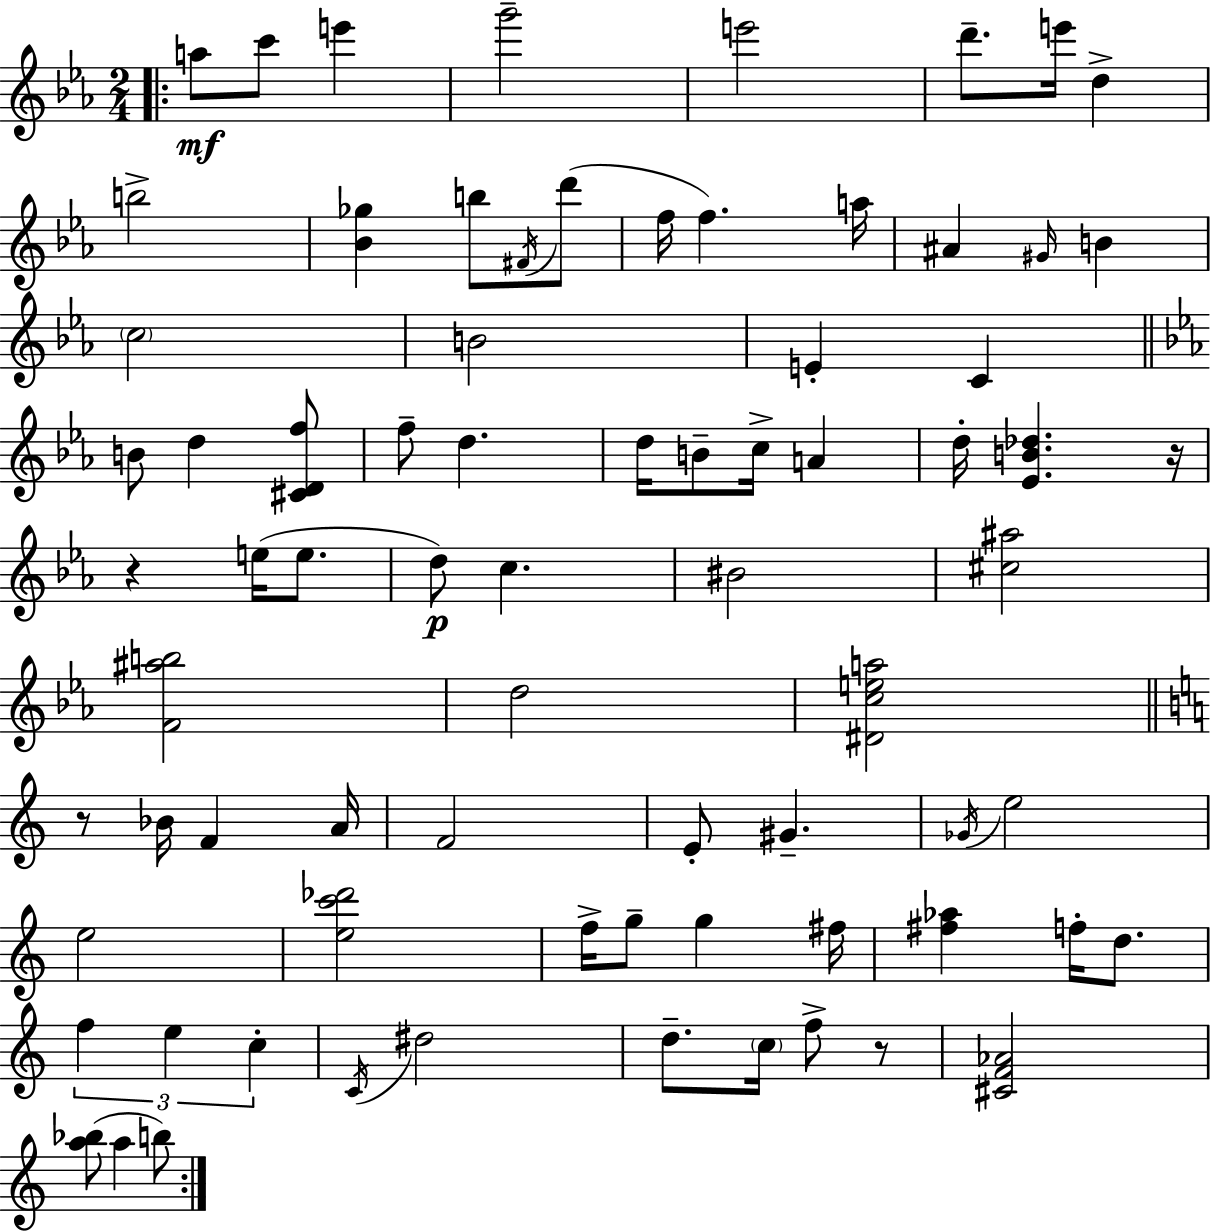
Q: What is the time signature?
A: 2/4